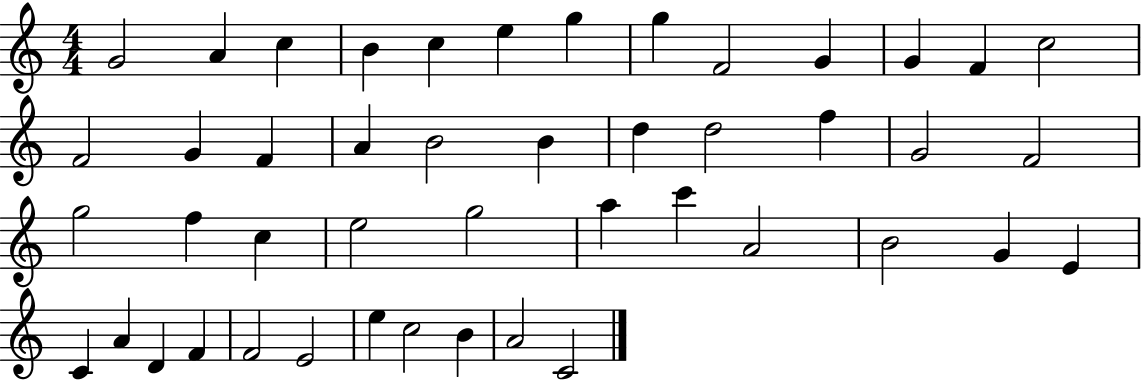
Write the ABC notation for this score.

X:1
T:
M:4/4
L:1/8
K:C
G4 A2 c2 | B2 c2 e2 g2 | g2 F4 G2 | G2 F2 c4 |
F4 G2 F2 | A2 B4 B2 | d2 d4 f2 | G4 F4 |
g4 f2 c2 | e4 g4 | a2 c'2 A4 | B4 G2 E2 |
C2 A2 D2 F2 | F4 E4 | e2 c4 B2 | A4 C4 |]